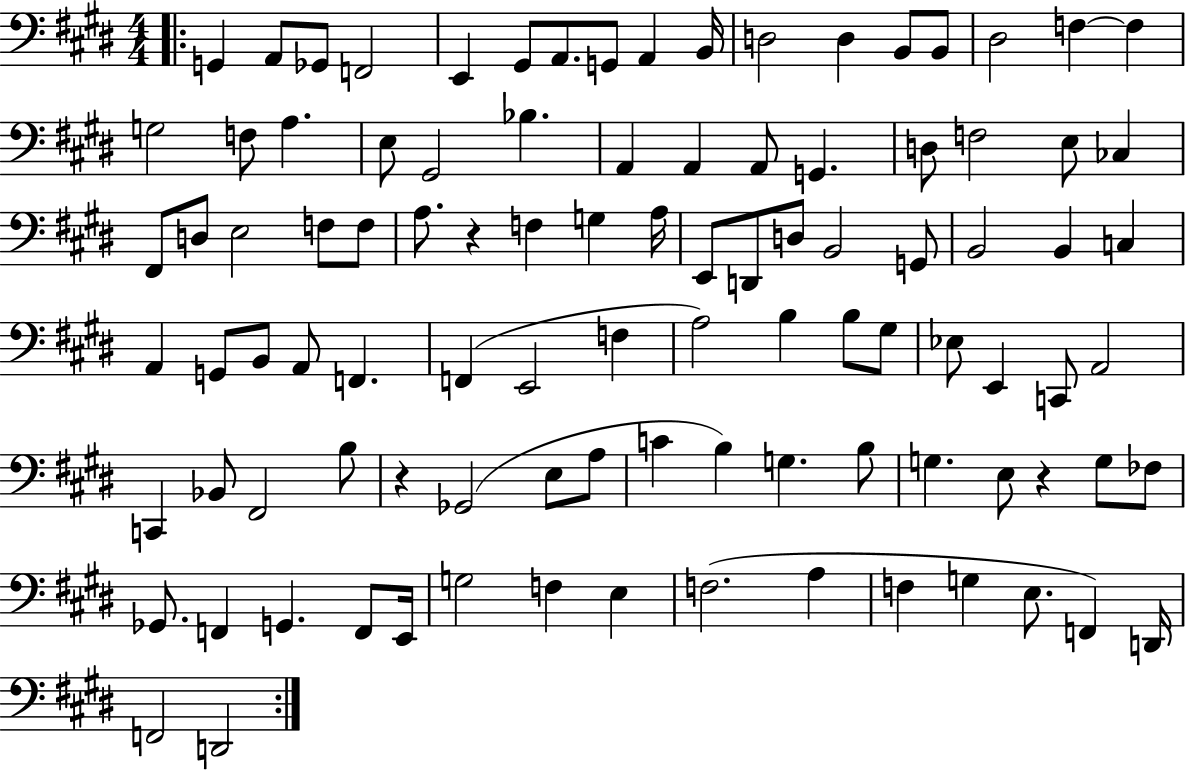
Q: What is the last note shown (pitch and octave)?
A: D2